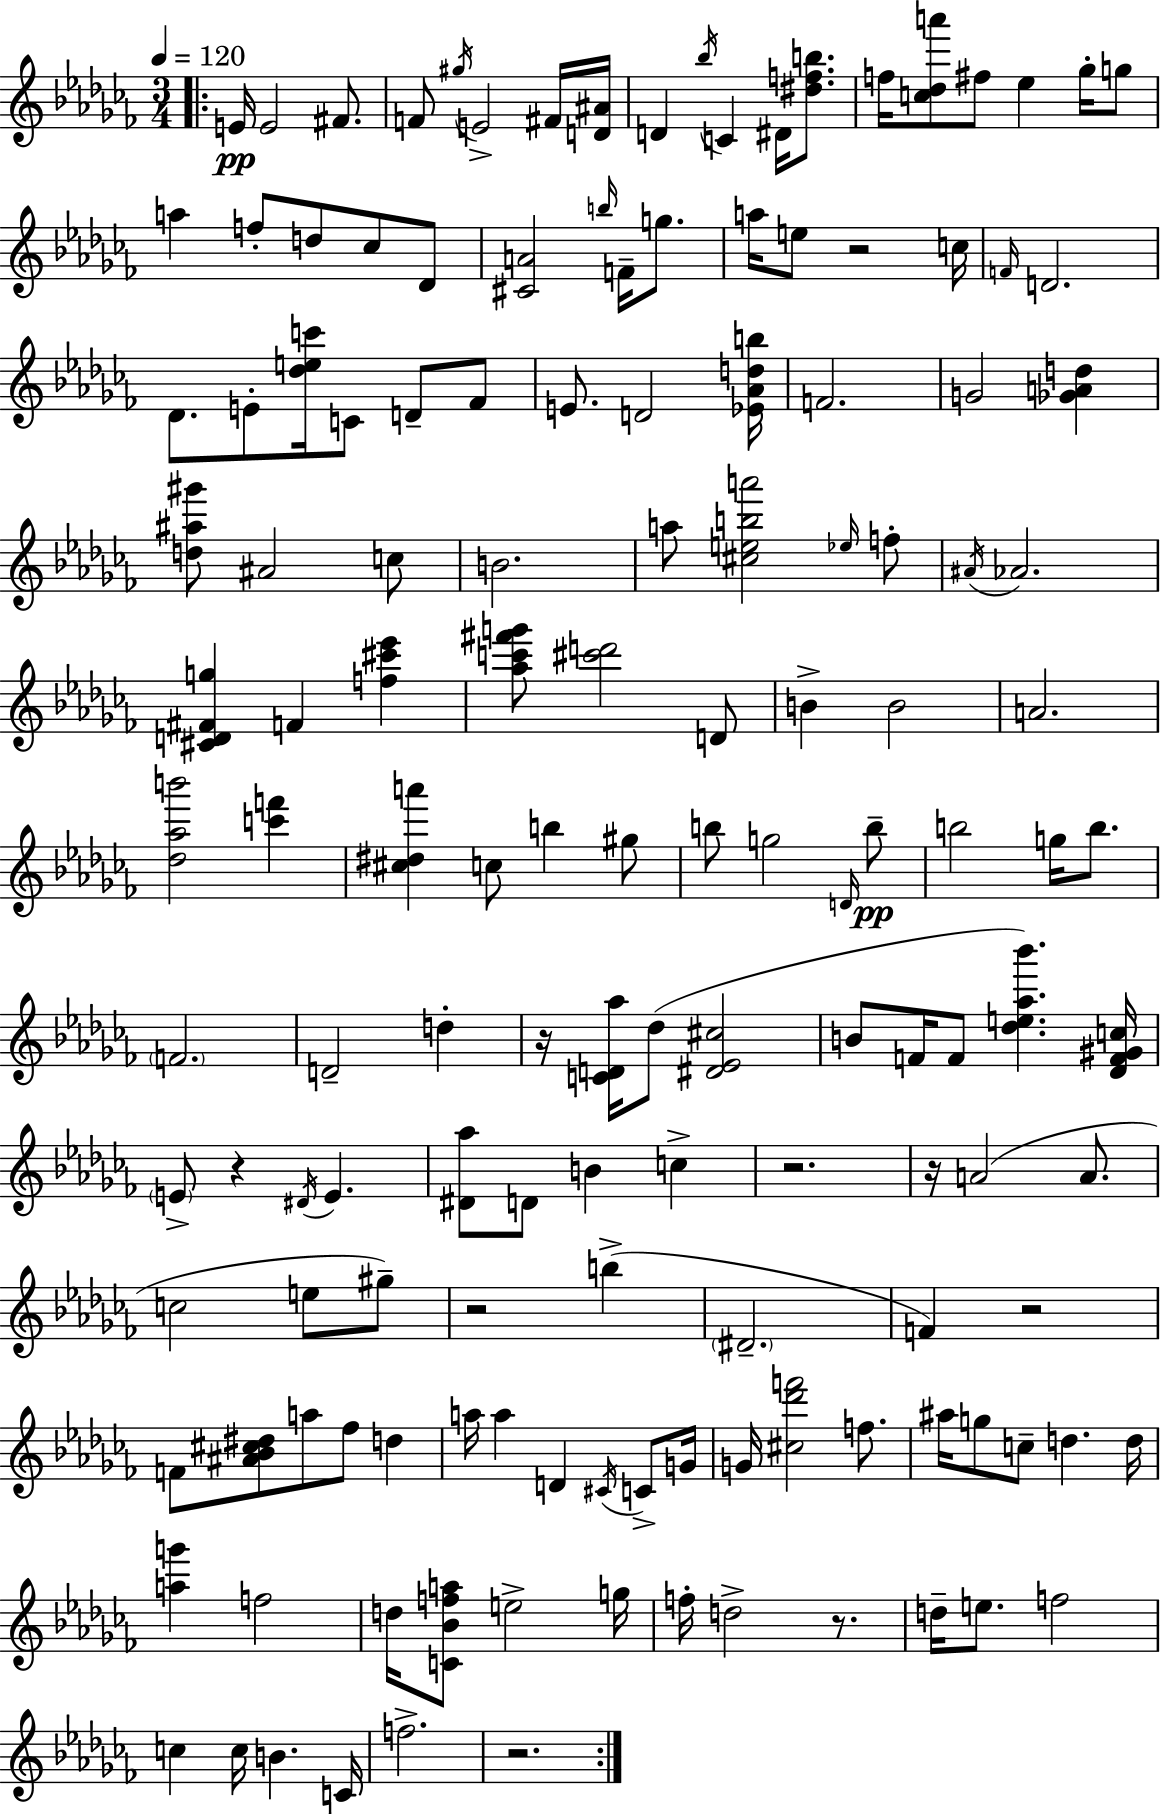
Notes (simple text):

E4/s E4/h F#4/e. F4/e {G#5/s} E4/h F#4/s [D4,A#4]/s D4/q {Bb5/s} C4/q D#4/s [D#5,F5,B5]/e. F5/s [C5,Db5,A6]/e F#5/e Eb5/q Gb5/s G5/e A5/q F5/e D5/e Cb5/e Db4/e [C#4,A4]/h {B5/s} F4/s G5/e. A5/s E5/e R/h C5/s {F4/s} D4/h. Db4/e. E4/e [Db5,E5,C6]/s C4/e D4/e Fb4/e E4/e. D4/h [Eb4,Ab4,D5,B5]/s F4/h. G4/h [Gb4,A4,D5]/q [D5,A#5,G#6]/e A#4/h C5/e B4/h. A5/e [C#5,E5,B5,A6]/h {Eb5/s} F5/e {A#4/s} Ab4/h. [C#4,D4,F#4,G5]/q F4/q [F5,C#6,Eb6]/q [Ab5,C6,F#6,G6]/e [C#6,D6]/h D4/e B4/q B4/h A4/h. [Db5,Ab5,B6]/h [C6,F6]/q [C#5,D#5,A6]/q C5/e B5/q G#5/e B5/e G5/h {D4/s} B5/e B5/h G5/s B5/e. F4/h. D4/h D5/q R/s [C4,D4,Ab5]/s Db5/e [D#4,Eb4,C#5]/h B4/e F4/s F4/e [Db5,E5,Ab5,Bb6]/q. [Db4,F4,G#4,C5]/s E4/e R/q {D#4/s} E4/q. [D#4,Ab5]/e D4/e B4/q C5/q R/h. R/s A4/h A4/e. C5/h E5/e G#5/e R/h B5/q D#4/h. F4/q R/h F4/e [A#4,Bb4,C#5,D#5]/e A5/e Fb5/e D5/q A5/s A5/q D4/q {C#4/s} C4/e G4/s G4/s [C#5,Db6,F6]/h F5/e. A#5/s G5/e C5/e D5/q. D5/s [A5,G6]/q F5/h D5/s [C4,Bb4,F5,A5]/e E5/h G5/s F5/s D5/h R/e. D5/s E5/e. F5/h C5/q C5/s B4/q. C4/s F5/h. R/h.